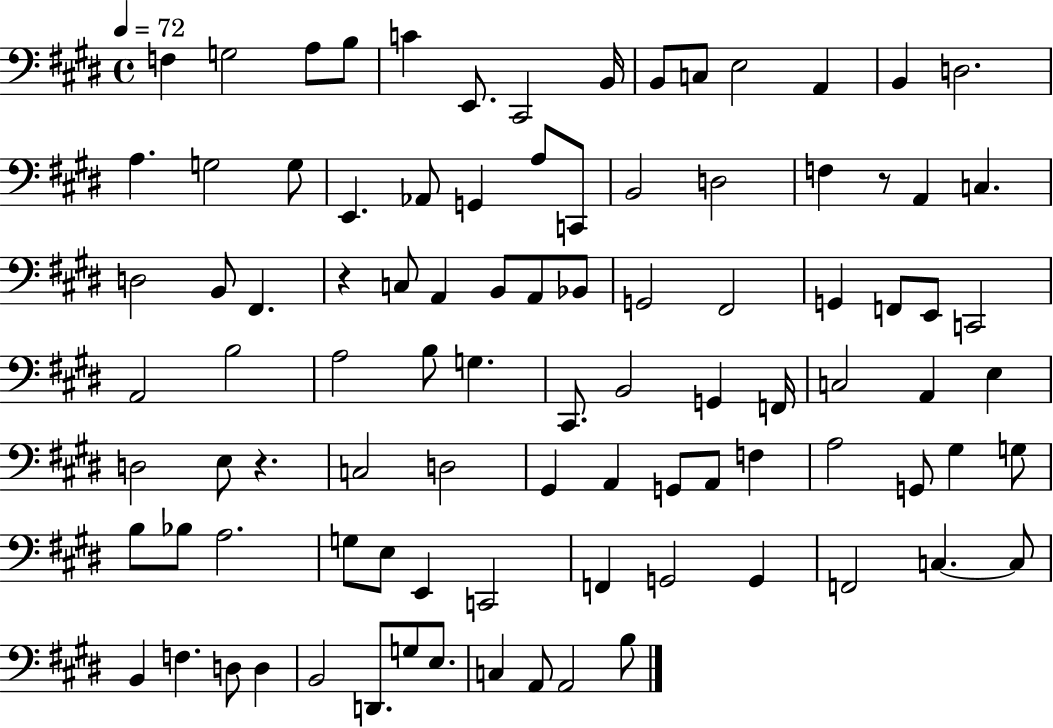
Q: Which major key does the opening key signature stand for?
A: E major